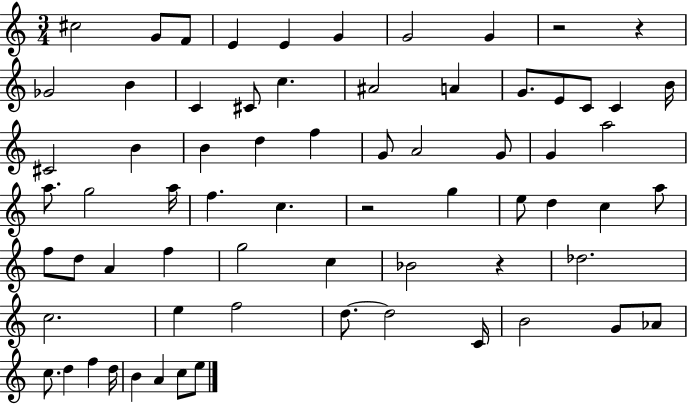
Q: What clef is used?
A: treble